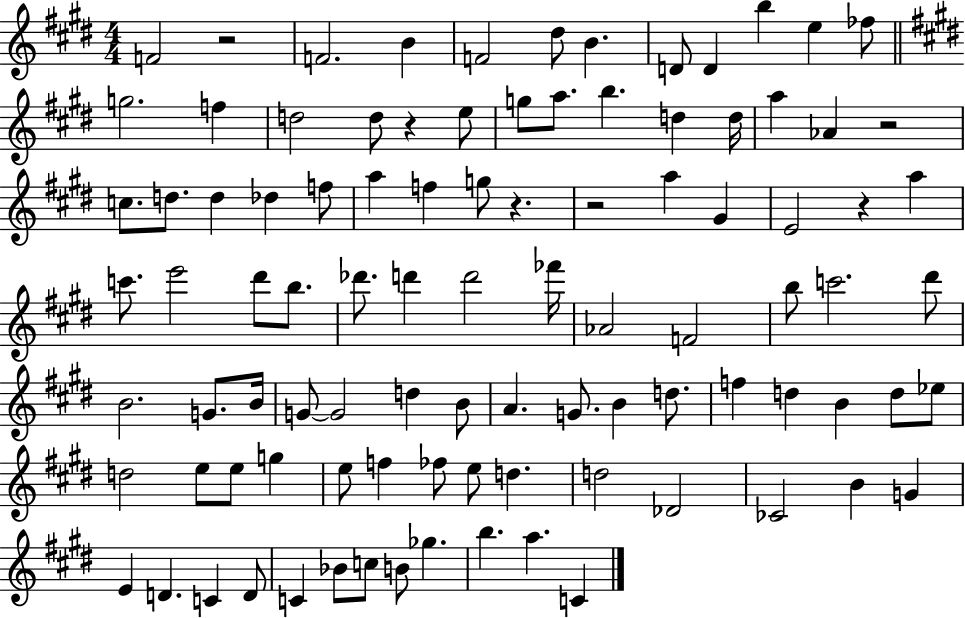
{
  \clef treble
  \numericTimeSignature
  \time 4/4
  \key e \major
  f'2 r2 | f'2. b'4 | f'2 dis''8 b'4. | d'8 d'4 b''4 e''4 fes''8 | \break \bar "||" \break \key e \major g''2. f''4 | d''2 d''8 r4 e''8 | g''8 a''8. b''4. d''4 d''16 | a''4 aes'4 r2 | \break c''8. d''8. d''4 des''4 f''8 | a''4 f''4 g''8 r4. | r2 a''4 gis'4 | e'2 r4 a''4 | \break c'''8. e'''2 dis'''8 b''8. | des'''8. d'''4 d'''2 fes'''16 | aes'2 f'2 | b''8 c'''2. dis'''8 | \break b'2. g'8. b'16 | g'8~ g'2 d''4 b'8 | a'4. g'8. b'4 d''8. | f''4 d''4 b'4 d''8 ees''8 | \break d''2 e''8 e''8 g''4 | e''8 f''4 fes''8 e''8 d''4. | d''2 des'2 | ces'2 b'4 g'4 | \break e'4 d'4. c'4 d'8 | c'4 bes'8 c''8 b'8 ges''4. | b''4. a''4. c'4 | \bar "|."
}